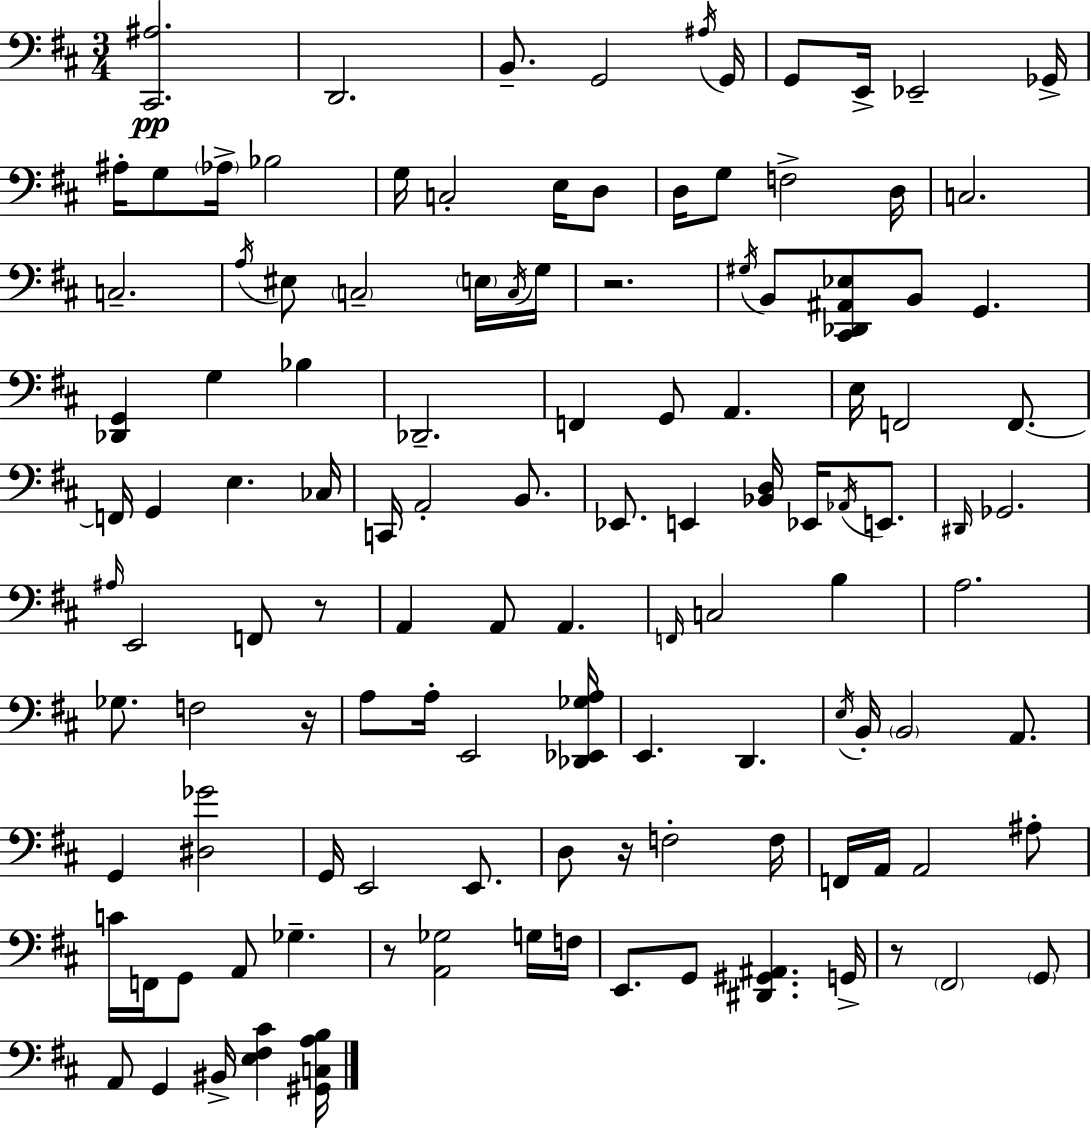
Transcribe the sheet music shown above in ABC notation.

X:1
T:
M:3/4
L:1/8
K:D clef=bass
!pp![C,,^A,]6 | D,,6 | !tenuto!B,,3/2 G,,4 {/^A,/2} G,,/2 | G,, !accent!E,,/2 !tenuto!_E,,4 !accent!_G,,/2 |
.^A,/2 G, !accent!_A,/2 _B,4 | G,/2 .=C,4 E,/2 D, | D,/2 G, !accent!=F,4 D,/2 | =C,6 |
!tenuto!=C,6 | {/A,/2} ^E, !tenuto!=C,4 =E,/2 {/=C,/2} G,/2 | z6 | {/^G,/2} B,, [C,,_D,,^A,,_E,] B,, =G,,3 |
[_D,,G,,]2 G,2 _B,2 | !tenuto!_D,,6 | =F,,2 G,, A,,3 | E,/2 =F,,4 =F,,3/2- |
=F,,/2 G,,2 E,3 _C,/2 | =C,,/2 .A,,4 B,,3/2 | _E,,3/2 =E,,2 [_B,,D,]/2 _E,,/2 {/_A,,/2} =E,,3/2 | {^D,,/2} _G,,6 |
{^A,/2} E,,4 =F,, z | A,,2 A,, A,,3 | {=F,,/2} =C,4 B,2 | A,6 |
_G,3/2 =F,4 z/2 | A, .A,/2 E,,4 [_D,,_E,,_G,A,]/2 | E,,3 D,,3 | {/E,/2} .B,,/2 B,,4 A,,3/2 |
G,,2 [^D,_G]4 | G,,/2 E,,4 E,,3/2 | D, z/2 .=F,4 =F,/2 | =F,,/2 A,,/2 A,,4 .^A, |
=C/2 =F,,/2 G,, A,, !tenuto!_G,3 | z [A,,_G,]4 =G,/2 =F,/2 | E,,3/2 G,, [^D,,^G,,^A,,]3 !accent!=G,,/2 | z F,,4 G,, |
A,, G,,2 !accent!^B,,/2 [E,F,C]2 [^G,,=C,A,=B,]/2 |]